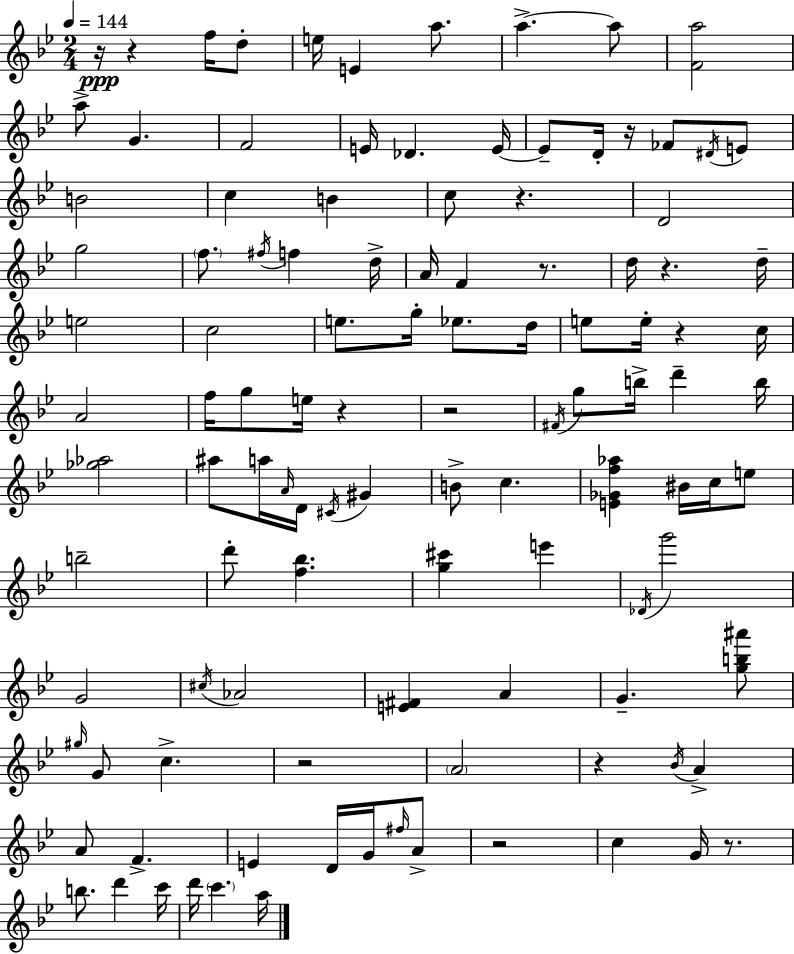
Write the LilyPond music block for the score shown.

{
  \clef treble
  \numericTimeSignature
  \time 2/4
  \key g \minor
  \tempo 4 = 144
  r16\ppp r4 f''16 d''8-. | e''16 e'4 a''8. | a''4.->~ a''8 | <f' a''>2 | \break a''8-> g'4. | f'2 | e'16 des'4. e'16~ | e'8-- d'16-. r16 fes'8 \acciaccatura { dis'16 } e'8 | \break b'2 | c''4 b'4 | c''8 r4. | d'2 | \break g''2 | \parenthesize f''8. \acciaccatura { fis''16 } f''4 d''16-> | a'16 f'4 r8. | d''16 r4. d''16-- | \break e''2 | c''2 | e''8. g''16-. ees''8. d''16 | e''8 e''16-. r4 c''16 | \break a'2 | f''16 g''8 e''16 r4 | r2 | \acciaccatura { fis'16 } g''8 b''16-> d'''4-- b''16 | \break <ges'' aes''>2 | ais''8 a''16 \grace { a'16 } d'16 \acciaccatura { cis'16 } gis'4 | b'8-> c''4. | <e' ges' f'' aes''>4 bis'16 c''16 e''8 | \break b''2-- | d'''8-. <f'' bes''>4. | <g'' cis'''>4 e'''4 | \acciaccatura { des'16 } g'''2 | \break g'2 | \acciaccatura { cis''16 } aes'2 | <e' fis'>4 a'4 | g'4.-- <g'' b'' ais'''>8 | \break \grace { gis''16 } g'8 c''4.-> | r2 | \parenthesize a'2 | r4 \acciaccatura { bes'16 } a'4-> | \break a'8 f'4.-> | e'4 d'16 g'16 \grace { fis''16 } a'8-> | r2 | c''4 g'16 r8. | \break b''8. d'''4 c'''16 | d'''16 \parenthesize c'''4. a''16 | \bar "|."
}